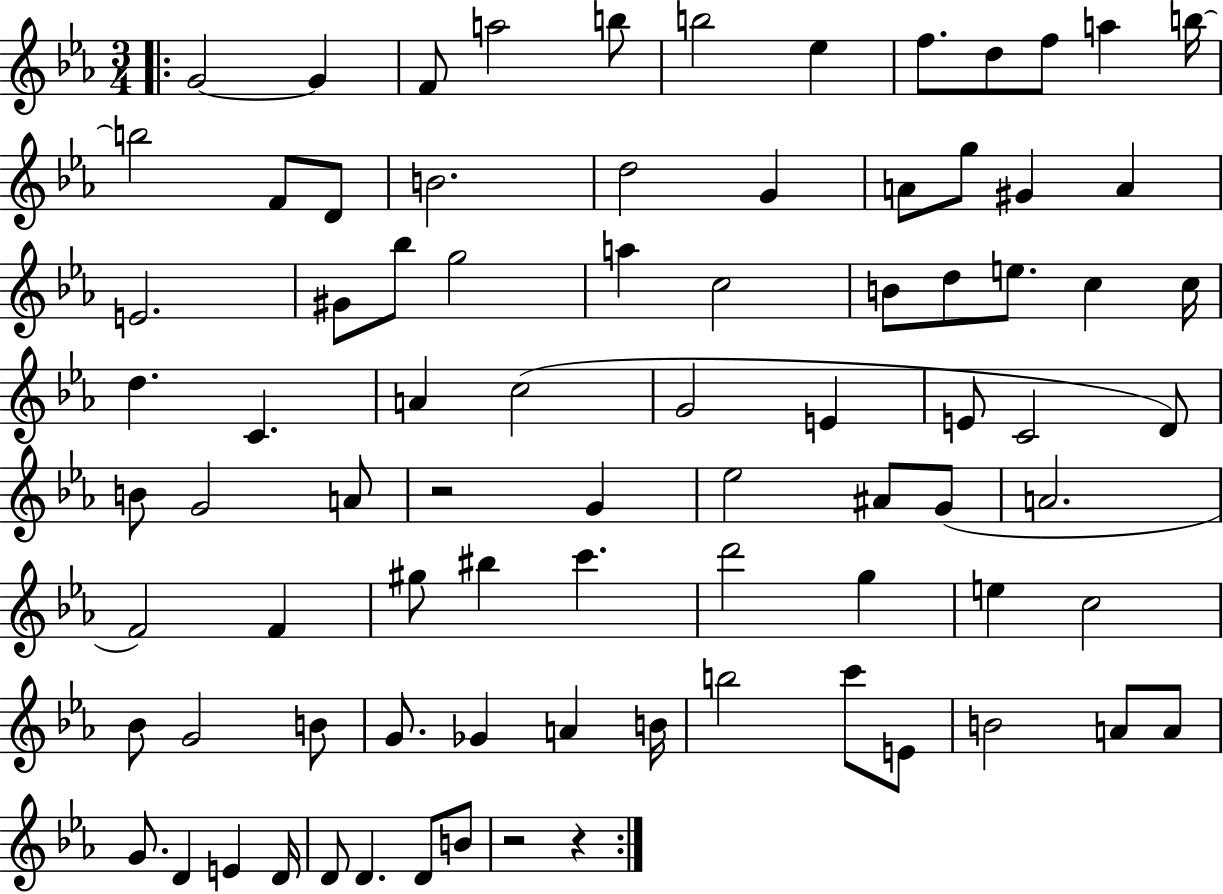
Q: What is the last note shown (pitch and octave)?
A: B4